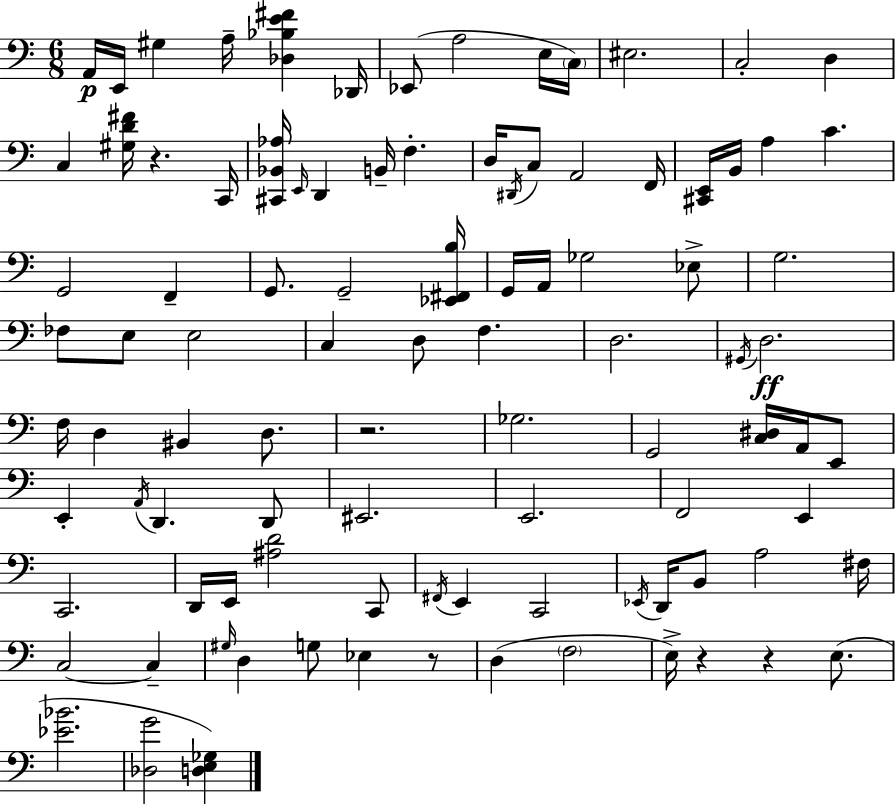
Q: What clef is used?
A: bass